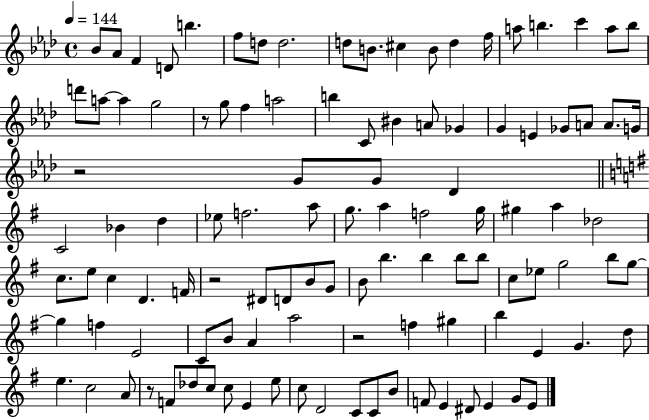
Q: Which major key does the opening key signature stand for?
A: Ab major